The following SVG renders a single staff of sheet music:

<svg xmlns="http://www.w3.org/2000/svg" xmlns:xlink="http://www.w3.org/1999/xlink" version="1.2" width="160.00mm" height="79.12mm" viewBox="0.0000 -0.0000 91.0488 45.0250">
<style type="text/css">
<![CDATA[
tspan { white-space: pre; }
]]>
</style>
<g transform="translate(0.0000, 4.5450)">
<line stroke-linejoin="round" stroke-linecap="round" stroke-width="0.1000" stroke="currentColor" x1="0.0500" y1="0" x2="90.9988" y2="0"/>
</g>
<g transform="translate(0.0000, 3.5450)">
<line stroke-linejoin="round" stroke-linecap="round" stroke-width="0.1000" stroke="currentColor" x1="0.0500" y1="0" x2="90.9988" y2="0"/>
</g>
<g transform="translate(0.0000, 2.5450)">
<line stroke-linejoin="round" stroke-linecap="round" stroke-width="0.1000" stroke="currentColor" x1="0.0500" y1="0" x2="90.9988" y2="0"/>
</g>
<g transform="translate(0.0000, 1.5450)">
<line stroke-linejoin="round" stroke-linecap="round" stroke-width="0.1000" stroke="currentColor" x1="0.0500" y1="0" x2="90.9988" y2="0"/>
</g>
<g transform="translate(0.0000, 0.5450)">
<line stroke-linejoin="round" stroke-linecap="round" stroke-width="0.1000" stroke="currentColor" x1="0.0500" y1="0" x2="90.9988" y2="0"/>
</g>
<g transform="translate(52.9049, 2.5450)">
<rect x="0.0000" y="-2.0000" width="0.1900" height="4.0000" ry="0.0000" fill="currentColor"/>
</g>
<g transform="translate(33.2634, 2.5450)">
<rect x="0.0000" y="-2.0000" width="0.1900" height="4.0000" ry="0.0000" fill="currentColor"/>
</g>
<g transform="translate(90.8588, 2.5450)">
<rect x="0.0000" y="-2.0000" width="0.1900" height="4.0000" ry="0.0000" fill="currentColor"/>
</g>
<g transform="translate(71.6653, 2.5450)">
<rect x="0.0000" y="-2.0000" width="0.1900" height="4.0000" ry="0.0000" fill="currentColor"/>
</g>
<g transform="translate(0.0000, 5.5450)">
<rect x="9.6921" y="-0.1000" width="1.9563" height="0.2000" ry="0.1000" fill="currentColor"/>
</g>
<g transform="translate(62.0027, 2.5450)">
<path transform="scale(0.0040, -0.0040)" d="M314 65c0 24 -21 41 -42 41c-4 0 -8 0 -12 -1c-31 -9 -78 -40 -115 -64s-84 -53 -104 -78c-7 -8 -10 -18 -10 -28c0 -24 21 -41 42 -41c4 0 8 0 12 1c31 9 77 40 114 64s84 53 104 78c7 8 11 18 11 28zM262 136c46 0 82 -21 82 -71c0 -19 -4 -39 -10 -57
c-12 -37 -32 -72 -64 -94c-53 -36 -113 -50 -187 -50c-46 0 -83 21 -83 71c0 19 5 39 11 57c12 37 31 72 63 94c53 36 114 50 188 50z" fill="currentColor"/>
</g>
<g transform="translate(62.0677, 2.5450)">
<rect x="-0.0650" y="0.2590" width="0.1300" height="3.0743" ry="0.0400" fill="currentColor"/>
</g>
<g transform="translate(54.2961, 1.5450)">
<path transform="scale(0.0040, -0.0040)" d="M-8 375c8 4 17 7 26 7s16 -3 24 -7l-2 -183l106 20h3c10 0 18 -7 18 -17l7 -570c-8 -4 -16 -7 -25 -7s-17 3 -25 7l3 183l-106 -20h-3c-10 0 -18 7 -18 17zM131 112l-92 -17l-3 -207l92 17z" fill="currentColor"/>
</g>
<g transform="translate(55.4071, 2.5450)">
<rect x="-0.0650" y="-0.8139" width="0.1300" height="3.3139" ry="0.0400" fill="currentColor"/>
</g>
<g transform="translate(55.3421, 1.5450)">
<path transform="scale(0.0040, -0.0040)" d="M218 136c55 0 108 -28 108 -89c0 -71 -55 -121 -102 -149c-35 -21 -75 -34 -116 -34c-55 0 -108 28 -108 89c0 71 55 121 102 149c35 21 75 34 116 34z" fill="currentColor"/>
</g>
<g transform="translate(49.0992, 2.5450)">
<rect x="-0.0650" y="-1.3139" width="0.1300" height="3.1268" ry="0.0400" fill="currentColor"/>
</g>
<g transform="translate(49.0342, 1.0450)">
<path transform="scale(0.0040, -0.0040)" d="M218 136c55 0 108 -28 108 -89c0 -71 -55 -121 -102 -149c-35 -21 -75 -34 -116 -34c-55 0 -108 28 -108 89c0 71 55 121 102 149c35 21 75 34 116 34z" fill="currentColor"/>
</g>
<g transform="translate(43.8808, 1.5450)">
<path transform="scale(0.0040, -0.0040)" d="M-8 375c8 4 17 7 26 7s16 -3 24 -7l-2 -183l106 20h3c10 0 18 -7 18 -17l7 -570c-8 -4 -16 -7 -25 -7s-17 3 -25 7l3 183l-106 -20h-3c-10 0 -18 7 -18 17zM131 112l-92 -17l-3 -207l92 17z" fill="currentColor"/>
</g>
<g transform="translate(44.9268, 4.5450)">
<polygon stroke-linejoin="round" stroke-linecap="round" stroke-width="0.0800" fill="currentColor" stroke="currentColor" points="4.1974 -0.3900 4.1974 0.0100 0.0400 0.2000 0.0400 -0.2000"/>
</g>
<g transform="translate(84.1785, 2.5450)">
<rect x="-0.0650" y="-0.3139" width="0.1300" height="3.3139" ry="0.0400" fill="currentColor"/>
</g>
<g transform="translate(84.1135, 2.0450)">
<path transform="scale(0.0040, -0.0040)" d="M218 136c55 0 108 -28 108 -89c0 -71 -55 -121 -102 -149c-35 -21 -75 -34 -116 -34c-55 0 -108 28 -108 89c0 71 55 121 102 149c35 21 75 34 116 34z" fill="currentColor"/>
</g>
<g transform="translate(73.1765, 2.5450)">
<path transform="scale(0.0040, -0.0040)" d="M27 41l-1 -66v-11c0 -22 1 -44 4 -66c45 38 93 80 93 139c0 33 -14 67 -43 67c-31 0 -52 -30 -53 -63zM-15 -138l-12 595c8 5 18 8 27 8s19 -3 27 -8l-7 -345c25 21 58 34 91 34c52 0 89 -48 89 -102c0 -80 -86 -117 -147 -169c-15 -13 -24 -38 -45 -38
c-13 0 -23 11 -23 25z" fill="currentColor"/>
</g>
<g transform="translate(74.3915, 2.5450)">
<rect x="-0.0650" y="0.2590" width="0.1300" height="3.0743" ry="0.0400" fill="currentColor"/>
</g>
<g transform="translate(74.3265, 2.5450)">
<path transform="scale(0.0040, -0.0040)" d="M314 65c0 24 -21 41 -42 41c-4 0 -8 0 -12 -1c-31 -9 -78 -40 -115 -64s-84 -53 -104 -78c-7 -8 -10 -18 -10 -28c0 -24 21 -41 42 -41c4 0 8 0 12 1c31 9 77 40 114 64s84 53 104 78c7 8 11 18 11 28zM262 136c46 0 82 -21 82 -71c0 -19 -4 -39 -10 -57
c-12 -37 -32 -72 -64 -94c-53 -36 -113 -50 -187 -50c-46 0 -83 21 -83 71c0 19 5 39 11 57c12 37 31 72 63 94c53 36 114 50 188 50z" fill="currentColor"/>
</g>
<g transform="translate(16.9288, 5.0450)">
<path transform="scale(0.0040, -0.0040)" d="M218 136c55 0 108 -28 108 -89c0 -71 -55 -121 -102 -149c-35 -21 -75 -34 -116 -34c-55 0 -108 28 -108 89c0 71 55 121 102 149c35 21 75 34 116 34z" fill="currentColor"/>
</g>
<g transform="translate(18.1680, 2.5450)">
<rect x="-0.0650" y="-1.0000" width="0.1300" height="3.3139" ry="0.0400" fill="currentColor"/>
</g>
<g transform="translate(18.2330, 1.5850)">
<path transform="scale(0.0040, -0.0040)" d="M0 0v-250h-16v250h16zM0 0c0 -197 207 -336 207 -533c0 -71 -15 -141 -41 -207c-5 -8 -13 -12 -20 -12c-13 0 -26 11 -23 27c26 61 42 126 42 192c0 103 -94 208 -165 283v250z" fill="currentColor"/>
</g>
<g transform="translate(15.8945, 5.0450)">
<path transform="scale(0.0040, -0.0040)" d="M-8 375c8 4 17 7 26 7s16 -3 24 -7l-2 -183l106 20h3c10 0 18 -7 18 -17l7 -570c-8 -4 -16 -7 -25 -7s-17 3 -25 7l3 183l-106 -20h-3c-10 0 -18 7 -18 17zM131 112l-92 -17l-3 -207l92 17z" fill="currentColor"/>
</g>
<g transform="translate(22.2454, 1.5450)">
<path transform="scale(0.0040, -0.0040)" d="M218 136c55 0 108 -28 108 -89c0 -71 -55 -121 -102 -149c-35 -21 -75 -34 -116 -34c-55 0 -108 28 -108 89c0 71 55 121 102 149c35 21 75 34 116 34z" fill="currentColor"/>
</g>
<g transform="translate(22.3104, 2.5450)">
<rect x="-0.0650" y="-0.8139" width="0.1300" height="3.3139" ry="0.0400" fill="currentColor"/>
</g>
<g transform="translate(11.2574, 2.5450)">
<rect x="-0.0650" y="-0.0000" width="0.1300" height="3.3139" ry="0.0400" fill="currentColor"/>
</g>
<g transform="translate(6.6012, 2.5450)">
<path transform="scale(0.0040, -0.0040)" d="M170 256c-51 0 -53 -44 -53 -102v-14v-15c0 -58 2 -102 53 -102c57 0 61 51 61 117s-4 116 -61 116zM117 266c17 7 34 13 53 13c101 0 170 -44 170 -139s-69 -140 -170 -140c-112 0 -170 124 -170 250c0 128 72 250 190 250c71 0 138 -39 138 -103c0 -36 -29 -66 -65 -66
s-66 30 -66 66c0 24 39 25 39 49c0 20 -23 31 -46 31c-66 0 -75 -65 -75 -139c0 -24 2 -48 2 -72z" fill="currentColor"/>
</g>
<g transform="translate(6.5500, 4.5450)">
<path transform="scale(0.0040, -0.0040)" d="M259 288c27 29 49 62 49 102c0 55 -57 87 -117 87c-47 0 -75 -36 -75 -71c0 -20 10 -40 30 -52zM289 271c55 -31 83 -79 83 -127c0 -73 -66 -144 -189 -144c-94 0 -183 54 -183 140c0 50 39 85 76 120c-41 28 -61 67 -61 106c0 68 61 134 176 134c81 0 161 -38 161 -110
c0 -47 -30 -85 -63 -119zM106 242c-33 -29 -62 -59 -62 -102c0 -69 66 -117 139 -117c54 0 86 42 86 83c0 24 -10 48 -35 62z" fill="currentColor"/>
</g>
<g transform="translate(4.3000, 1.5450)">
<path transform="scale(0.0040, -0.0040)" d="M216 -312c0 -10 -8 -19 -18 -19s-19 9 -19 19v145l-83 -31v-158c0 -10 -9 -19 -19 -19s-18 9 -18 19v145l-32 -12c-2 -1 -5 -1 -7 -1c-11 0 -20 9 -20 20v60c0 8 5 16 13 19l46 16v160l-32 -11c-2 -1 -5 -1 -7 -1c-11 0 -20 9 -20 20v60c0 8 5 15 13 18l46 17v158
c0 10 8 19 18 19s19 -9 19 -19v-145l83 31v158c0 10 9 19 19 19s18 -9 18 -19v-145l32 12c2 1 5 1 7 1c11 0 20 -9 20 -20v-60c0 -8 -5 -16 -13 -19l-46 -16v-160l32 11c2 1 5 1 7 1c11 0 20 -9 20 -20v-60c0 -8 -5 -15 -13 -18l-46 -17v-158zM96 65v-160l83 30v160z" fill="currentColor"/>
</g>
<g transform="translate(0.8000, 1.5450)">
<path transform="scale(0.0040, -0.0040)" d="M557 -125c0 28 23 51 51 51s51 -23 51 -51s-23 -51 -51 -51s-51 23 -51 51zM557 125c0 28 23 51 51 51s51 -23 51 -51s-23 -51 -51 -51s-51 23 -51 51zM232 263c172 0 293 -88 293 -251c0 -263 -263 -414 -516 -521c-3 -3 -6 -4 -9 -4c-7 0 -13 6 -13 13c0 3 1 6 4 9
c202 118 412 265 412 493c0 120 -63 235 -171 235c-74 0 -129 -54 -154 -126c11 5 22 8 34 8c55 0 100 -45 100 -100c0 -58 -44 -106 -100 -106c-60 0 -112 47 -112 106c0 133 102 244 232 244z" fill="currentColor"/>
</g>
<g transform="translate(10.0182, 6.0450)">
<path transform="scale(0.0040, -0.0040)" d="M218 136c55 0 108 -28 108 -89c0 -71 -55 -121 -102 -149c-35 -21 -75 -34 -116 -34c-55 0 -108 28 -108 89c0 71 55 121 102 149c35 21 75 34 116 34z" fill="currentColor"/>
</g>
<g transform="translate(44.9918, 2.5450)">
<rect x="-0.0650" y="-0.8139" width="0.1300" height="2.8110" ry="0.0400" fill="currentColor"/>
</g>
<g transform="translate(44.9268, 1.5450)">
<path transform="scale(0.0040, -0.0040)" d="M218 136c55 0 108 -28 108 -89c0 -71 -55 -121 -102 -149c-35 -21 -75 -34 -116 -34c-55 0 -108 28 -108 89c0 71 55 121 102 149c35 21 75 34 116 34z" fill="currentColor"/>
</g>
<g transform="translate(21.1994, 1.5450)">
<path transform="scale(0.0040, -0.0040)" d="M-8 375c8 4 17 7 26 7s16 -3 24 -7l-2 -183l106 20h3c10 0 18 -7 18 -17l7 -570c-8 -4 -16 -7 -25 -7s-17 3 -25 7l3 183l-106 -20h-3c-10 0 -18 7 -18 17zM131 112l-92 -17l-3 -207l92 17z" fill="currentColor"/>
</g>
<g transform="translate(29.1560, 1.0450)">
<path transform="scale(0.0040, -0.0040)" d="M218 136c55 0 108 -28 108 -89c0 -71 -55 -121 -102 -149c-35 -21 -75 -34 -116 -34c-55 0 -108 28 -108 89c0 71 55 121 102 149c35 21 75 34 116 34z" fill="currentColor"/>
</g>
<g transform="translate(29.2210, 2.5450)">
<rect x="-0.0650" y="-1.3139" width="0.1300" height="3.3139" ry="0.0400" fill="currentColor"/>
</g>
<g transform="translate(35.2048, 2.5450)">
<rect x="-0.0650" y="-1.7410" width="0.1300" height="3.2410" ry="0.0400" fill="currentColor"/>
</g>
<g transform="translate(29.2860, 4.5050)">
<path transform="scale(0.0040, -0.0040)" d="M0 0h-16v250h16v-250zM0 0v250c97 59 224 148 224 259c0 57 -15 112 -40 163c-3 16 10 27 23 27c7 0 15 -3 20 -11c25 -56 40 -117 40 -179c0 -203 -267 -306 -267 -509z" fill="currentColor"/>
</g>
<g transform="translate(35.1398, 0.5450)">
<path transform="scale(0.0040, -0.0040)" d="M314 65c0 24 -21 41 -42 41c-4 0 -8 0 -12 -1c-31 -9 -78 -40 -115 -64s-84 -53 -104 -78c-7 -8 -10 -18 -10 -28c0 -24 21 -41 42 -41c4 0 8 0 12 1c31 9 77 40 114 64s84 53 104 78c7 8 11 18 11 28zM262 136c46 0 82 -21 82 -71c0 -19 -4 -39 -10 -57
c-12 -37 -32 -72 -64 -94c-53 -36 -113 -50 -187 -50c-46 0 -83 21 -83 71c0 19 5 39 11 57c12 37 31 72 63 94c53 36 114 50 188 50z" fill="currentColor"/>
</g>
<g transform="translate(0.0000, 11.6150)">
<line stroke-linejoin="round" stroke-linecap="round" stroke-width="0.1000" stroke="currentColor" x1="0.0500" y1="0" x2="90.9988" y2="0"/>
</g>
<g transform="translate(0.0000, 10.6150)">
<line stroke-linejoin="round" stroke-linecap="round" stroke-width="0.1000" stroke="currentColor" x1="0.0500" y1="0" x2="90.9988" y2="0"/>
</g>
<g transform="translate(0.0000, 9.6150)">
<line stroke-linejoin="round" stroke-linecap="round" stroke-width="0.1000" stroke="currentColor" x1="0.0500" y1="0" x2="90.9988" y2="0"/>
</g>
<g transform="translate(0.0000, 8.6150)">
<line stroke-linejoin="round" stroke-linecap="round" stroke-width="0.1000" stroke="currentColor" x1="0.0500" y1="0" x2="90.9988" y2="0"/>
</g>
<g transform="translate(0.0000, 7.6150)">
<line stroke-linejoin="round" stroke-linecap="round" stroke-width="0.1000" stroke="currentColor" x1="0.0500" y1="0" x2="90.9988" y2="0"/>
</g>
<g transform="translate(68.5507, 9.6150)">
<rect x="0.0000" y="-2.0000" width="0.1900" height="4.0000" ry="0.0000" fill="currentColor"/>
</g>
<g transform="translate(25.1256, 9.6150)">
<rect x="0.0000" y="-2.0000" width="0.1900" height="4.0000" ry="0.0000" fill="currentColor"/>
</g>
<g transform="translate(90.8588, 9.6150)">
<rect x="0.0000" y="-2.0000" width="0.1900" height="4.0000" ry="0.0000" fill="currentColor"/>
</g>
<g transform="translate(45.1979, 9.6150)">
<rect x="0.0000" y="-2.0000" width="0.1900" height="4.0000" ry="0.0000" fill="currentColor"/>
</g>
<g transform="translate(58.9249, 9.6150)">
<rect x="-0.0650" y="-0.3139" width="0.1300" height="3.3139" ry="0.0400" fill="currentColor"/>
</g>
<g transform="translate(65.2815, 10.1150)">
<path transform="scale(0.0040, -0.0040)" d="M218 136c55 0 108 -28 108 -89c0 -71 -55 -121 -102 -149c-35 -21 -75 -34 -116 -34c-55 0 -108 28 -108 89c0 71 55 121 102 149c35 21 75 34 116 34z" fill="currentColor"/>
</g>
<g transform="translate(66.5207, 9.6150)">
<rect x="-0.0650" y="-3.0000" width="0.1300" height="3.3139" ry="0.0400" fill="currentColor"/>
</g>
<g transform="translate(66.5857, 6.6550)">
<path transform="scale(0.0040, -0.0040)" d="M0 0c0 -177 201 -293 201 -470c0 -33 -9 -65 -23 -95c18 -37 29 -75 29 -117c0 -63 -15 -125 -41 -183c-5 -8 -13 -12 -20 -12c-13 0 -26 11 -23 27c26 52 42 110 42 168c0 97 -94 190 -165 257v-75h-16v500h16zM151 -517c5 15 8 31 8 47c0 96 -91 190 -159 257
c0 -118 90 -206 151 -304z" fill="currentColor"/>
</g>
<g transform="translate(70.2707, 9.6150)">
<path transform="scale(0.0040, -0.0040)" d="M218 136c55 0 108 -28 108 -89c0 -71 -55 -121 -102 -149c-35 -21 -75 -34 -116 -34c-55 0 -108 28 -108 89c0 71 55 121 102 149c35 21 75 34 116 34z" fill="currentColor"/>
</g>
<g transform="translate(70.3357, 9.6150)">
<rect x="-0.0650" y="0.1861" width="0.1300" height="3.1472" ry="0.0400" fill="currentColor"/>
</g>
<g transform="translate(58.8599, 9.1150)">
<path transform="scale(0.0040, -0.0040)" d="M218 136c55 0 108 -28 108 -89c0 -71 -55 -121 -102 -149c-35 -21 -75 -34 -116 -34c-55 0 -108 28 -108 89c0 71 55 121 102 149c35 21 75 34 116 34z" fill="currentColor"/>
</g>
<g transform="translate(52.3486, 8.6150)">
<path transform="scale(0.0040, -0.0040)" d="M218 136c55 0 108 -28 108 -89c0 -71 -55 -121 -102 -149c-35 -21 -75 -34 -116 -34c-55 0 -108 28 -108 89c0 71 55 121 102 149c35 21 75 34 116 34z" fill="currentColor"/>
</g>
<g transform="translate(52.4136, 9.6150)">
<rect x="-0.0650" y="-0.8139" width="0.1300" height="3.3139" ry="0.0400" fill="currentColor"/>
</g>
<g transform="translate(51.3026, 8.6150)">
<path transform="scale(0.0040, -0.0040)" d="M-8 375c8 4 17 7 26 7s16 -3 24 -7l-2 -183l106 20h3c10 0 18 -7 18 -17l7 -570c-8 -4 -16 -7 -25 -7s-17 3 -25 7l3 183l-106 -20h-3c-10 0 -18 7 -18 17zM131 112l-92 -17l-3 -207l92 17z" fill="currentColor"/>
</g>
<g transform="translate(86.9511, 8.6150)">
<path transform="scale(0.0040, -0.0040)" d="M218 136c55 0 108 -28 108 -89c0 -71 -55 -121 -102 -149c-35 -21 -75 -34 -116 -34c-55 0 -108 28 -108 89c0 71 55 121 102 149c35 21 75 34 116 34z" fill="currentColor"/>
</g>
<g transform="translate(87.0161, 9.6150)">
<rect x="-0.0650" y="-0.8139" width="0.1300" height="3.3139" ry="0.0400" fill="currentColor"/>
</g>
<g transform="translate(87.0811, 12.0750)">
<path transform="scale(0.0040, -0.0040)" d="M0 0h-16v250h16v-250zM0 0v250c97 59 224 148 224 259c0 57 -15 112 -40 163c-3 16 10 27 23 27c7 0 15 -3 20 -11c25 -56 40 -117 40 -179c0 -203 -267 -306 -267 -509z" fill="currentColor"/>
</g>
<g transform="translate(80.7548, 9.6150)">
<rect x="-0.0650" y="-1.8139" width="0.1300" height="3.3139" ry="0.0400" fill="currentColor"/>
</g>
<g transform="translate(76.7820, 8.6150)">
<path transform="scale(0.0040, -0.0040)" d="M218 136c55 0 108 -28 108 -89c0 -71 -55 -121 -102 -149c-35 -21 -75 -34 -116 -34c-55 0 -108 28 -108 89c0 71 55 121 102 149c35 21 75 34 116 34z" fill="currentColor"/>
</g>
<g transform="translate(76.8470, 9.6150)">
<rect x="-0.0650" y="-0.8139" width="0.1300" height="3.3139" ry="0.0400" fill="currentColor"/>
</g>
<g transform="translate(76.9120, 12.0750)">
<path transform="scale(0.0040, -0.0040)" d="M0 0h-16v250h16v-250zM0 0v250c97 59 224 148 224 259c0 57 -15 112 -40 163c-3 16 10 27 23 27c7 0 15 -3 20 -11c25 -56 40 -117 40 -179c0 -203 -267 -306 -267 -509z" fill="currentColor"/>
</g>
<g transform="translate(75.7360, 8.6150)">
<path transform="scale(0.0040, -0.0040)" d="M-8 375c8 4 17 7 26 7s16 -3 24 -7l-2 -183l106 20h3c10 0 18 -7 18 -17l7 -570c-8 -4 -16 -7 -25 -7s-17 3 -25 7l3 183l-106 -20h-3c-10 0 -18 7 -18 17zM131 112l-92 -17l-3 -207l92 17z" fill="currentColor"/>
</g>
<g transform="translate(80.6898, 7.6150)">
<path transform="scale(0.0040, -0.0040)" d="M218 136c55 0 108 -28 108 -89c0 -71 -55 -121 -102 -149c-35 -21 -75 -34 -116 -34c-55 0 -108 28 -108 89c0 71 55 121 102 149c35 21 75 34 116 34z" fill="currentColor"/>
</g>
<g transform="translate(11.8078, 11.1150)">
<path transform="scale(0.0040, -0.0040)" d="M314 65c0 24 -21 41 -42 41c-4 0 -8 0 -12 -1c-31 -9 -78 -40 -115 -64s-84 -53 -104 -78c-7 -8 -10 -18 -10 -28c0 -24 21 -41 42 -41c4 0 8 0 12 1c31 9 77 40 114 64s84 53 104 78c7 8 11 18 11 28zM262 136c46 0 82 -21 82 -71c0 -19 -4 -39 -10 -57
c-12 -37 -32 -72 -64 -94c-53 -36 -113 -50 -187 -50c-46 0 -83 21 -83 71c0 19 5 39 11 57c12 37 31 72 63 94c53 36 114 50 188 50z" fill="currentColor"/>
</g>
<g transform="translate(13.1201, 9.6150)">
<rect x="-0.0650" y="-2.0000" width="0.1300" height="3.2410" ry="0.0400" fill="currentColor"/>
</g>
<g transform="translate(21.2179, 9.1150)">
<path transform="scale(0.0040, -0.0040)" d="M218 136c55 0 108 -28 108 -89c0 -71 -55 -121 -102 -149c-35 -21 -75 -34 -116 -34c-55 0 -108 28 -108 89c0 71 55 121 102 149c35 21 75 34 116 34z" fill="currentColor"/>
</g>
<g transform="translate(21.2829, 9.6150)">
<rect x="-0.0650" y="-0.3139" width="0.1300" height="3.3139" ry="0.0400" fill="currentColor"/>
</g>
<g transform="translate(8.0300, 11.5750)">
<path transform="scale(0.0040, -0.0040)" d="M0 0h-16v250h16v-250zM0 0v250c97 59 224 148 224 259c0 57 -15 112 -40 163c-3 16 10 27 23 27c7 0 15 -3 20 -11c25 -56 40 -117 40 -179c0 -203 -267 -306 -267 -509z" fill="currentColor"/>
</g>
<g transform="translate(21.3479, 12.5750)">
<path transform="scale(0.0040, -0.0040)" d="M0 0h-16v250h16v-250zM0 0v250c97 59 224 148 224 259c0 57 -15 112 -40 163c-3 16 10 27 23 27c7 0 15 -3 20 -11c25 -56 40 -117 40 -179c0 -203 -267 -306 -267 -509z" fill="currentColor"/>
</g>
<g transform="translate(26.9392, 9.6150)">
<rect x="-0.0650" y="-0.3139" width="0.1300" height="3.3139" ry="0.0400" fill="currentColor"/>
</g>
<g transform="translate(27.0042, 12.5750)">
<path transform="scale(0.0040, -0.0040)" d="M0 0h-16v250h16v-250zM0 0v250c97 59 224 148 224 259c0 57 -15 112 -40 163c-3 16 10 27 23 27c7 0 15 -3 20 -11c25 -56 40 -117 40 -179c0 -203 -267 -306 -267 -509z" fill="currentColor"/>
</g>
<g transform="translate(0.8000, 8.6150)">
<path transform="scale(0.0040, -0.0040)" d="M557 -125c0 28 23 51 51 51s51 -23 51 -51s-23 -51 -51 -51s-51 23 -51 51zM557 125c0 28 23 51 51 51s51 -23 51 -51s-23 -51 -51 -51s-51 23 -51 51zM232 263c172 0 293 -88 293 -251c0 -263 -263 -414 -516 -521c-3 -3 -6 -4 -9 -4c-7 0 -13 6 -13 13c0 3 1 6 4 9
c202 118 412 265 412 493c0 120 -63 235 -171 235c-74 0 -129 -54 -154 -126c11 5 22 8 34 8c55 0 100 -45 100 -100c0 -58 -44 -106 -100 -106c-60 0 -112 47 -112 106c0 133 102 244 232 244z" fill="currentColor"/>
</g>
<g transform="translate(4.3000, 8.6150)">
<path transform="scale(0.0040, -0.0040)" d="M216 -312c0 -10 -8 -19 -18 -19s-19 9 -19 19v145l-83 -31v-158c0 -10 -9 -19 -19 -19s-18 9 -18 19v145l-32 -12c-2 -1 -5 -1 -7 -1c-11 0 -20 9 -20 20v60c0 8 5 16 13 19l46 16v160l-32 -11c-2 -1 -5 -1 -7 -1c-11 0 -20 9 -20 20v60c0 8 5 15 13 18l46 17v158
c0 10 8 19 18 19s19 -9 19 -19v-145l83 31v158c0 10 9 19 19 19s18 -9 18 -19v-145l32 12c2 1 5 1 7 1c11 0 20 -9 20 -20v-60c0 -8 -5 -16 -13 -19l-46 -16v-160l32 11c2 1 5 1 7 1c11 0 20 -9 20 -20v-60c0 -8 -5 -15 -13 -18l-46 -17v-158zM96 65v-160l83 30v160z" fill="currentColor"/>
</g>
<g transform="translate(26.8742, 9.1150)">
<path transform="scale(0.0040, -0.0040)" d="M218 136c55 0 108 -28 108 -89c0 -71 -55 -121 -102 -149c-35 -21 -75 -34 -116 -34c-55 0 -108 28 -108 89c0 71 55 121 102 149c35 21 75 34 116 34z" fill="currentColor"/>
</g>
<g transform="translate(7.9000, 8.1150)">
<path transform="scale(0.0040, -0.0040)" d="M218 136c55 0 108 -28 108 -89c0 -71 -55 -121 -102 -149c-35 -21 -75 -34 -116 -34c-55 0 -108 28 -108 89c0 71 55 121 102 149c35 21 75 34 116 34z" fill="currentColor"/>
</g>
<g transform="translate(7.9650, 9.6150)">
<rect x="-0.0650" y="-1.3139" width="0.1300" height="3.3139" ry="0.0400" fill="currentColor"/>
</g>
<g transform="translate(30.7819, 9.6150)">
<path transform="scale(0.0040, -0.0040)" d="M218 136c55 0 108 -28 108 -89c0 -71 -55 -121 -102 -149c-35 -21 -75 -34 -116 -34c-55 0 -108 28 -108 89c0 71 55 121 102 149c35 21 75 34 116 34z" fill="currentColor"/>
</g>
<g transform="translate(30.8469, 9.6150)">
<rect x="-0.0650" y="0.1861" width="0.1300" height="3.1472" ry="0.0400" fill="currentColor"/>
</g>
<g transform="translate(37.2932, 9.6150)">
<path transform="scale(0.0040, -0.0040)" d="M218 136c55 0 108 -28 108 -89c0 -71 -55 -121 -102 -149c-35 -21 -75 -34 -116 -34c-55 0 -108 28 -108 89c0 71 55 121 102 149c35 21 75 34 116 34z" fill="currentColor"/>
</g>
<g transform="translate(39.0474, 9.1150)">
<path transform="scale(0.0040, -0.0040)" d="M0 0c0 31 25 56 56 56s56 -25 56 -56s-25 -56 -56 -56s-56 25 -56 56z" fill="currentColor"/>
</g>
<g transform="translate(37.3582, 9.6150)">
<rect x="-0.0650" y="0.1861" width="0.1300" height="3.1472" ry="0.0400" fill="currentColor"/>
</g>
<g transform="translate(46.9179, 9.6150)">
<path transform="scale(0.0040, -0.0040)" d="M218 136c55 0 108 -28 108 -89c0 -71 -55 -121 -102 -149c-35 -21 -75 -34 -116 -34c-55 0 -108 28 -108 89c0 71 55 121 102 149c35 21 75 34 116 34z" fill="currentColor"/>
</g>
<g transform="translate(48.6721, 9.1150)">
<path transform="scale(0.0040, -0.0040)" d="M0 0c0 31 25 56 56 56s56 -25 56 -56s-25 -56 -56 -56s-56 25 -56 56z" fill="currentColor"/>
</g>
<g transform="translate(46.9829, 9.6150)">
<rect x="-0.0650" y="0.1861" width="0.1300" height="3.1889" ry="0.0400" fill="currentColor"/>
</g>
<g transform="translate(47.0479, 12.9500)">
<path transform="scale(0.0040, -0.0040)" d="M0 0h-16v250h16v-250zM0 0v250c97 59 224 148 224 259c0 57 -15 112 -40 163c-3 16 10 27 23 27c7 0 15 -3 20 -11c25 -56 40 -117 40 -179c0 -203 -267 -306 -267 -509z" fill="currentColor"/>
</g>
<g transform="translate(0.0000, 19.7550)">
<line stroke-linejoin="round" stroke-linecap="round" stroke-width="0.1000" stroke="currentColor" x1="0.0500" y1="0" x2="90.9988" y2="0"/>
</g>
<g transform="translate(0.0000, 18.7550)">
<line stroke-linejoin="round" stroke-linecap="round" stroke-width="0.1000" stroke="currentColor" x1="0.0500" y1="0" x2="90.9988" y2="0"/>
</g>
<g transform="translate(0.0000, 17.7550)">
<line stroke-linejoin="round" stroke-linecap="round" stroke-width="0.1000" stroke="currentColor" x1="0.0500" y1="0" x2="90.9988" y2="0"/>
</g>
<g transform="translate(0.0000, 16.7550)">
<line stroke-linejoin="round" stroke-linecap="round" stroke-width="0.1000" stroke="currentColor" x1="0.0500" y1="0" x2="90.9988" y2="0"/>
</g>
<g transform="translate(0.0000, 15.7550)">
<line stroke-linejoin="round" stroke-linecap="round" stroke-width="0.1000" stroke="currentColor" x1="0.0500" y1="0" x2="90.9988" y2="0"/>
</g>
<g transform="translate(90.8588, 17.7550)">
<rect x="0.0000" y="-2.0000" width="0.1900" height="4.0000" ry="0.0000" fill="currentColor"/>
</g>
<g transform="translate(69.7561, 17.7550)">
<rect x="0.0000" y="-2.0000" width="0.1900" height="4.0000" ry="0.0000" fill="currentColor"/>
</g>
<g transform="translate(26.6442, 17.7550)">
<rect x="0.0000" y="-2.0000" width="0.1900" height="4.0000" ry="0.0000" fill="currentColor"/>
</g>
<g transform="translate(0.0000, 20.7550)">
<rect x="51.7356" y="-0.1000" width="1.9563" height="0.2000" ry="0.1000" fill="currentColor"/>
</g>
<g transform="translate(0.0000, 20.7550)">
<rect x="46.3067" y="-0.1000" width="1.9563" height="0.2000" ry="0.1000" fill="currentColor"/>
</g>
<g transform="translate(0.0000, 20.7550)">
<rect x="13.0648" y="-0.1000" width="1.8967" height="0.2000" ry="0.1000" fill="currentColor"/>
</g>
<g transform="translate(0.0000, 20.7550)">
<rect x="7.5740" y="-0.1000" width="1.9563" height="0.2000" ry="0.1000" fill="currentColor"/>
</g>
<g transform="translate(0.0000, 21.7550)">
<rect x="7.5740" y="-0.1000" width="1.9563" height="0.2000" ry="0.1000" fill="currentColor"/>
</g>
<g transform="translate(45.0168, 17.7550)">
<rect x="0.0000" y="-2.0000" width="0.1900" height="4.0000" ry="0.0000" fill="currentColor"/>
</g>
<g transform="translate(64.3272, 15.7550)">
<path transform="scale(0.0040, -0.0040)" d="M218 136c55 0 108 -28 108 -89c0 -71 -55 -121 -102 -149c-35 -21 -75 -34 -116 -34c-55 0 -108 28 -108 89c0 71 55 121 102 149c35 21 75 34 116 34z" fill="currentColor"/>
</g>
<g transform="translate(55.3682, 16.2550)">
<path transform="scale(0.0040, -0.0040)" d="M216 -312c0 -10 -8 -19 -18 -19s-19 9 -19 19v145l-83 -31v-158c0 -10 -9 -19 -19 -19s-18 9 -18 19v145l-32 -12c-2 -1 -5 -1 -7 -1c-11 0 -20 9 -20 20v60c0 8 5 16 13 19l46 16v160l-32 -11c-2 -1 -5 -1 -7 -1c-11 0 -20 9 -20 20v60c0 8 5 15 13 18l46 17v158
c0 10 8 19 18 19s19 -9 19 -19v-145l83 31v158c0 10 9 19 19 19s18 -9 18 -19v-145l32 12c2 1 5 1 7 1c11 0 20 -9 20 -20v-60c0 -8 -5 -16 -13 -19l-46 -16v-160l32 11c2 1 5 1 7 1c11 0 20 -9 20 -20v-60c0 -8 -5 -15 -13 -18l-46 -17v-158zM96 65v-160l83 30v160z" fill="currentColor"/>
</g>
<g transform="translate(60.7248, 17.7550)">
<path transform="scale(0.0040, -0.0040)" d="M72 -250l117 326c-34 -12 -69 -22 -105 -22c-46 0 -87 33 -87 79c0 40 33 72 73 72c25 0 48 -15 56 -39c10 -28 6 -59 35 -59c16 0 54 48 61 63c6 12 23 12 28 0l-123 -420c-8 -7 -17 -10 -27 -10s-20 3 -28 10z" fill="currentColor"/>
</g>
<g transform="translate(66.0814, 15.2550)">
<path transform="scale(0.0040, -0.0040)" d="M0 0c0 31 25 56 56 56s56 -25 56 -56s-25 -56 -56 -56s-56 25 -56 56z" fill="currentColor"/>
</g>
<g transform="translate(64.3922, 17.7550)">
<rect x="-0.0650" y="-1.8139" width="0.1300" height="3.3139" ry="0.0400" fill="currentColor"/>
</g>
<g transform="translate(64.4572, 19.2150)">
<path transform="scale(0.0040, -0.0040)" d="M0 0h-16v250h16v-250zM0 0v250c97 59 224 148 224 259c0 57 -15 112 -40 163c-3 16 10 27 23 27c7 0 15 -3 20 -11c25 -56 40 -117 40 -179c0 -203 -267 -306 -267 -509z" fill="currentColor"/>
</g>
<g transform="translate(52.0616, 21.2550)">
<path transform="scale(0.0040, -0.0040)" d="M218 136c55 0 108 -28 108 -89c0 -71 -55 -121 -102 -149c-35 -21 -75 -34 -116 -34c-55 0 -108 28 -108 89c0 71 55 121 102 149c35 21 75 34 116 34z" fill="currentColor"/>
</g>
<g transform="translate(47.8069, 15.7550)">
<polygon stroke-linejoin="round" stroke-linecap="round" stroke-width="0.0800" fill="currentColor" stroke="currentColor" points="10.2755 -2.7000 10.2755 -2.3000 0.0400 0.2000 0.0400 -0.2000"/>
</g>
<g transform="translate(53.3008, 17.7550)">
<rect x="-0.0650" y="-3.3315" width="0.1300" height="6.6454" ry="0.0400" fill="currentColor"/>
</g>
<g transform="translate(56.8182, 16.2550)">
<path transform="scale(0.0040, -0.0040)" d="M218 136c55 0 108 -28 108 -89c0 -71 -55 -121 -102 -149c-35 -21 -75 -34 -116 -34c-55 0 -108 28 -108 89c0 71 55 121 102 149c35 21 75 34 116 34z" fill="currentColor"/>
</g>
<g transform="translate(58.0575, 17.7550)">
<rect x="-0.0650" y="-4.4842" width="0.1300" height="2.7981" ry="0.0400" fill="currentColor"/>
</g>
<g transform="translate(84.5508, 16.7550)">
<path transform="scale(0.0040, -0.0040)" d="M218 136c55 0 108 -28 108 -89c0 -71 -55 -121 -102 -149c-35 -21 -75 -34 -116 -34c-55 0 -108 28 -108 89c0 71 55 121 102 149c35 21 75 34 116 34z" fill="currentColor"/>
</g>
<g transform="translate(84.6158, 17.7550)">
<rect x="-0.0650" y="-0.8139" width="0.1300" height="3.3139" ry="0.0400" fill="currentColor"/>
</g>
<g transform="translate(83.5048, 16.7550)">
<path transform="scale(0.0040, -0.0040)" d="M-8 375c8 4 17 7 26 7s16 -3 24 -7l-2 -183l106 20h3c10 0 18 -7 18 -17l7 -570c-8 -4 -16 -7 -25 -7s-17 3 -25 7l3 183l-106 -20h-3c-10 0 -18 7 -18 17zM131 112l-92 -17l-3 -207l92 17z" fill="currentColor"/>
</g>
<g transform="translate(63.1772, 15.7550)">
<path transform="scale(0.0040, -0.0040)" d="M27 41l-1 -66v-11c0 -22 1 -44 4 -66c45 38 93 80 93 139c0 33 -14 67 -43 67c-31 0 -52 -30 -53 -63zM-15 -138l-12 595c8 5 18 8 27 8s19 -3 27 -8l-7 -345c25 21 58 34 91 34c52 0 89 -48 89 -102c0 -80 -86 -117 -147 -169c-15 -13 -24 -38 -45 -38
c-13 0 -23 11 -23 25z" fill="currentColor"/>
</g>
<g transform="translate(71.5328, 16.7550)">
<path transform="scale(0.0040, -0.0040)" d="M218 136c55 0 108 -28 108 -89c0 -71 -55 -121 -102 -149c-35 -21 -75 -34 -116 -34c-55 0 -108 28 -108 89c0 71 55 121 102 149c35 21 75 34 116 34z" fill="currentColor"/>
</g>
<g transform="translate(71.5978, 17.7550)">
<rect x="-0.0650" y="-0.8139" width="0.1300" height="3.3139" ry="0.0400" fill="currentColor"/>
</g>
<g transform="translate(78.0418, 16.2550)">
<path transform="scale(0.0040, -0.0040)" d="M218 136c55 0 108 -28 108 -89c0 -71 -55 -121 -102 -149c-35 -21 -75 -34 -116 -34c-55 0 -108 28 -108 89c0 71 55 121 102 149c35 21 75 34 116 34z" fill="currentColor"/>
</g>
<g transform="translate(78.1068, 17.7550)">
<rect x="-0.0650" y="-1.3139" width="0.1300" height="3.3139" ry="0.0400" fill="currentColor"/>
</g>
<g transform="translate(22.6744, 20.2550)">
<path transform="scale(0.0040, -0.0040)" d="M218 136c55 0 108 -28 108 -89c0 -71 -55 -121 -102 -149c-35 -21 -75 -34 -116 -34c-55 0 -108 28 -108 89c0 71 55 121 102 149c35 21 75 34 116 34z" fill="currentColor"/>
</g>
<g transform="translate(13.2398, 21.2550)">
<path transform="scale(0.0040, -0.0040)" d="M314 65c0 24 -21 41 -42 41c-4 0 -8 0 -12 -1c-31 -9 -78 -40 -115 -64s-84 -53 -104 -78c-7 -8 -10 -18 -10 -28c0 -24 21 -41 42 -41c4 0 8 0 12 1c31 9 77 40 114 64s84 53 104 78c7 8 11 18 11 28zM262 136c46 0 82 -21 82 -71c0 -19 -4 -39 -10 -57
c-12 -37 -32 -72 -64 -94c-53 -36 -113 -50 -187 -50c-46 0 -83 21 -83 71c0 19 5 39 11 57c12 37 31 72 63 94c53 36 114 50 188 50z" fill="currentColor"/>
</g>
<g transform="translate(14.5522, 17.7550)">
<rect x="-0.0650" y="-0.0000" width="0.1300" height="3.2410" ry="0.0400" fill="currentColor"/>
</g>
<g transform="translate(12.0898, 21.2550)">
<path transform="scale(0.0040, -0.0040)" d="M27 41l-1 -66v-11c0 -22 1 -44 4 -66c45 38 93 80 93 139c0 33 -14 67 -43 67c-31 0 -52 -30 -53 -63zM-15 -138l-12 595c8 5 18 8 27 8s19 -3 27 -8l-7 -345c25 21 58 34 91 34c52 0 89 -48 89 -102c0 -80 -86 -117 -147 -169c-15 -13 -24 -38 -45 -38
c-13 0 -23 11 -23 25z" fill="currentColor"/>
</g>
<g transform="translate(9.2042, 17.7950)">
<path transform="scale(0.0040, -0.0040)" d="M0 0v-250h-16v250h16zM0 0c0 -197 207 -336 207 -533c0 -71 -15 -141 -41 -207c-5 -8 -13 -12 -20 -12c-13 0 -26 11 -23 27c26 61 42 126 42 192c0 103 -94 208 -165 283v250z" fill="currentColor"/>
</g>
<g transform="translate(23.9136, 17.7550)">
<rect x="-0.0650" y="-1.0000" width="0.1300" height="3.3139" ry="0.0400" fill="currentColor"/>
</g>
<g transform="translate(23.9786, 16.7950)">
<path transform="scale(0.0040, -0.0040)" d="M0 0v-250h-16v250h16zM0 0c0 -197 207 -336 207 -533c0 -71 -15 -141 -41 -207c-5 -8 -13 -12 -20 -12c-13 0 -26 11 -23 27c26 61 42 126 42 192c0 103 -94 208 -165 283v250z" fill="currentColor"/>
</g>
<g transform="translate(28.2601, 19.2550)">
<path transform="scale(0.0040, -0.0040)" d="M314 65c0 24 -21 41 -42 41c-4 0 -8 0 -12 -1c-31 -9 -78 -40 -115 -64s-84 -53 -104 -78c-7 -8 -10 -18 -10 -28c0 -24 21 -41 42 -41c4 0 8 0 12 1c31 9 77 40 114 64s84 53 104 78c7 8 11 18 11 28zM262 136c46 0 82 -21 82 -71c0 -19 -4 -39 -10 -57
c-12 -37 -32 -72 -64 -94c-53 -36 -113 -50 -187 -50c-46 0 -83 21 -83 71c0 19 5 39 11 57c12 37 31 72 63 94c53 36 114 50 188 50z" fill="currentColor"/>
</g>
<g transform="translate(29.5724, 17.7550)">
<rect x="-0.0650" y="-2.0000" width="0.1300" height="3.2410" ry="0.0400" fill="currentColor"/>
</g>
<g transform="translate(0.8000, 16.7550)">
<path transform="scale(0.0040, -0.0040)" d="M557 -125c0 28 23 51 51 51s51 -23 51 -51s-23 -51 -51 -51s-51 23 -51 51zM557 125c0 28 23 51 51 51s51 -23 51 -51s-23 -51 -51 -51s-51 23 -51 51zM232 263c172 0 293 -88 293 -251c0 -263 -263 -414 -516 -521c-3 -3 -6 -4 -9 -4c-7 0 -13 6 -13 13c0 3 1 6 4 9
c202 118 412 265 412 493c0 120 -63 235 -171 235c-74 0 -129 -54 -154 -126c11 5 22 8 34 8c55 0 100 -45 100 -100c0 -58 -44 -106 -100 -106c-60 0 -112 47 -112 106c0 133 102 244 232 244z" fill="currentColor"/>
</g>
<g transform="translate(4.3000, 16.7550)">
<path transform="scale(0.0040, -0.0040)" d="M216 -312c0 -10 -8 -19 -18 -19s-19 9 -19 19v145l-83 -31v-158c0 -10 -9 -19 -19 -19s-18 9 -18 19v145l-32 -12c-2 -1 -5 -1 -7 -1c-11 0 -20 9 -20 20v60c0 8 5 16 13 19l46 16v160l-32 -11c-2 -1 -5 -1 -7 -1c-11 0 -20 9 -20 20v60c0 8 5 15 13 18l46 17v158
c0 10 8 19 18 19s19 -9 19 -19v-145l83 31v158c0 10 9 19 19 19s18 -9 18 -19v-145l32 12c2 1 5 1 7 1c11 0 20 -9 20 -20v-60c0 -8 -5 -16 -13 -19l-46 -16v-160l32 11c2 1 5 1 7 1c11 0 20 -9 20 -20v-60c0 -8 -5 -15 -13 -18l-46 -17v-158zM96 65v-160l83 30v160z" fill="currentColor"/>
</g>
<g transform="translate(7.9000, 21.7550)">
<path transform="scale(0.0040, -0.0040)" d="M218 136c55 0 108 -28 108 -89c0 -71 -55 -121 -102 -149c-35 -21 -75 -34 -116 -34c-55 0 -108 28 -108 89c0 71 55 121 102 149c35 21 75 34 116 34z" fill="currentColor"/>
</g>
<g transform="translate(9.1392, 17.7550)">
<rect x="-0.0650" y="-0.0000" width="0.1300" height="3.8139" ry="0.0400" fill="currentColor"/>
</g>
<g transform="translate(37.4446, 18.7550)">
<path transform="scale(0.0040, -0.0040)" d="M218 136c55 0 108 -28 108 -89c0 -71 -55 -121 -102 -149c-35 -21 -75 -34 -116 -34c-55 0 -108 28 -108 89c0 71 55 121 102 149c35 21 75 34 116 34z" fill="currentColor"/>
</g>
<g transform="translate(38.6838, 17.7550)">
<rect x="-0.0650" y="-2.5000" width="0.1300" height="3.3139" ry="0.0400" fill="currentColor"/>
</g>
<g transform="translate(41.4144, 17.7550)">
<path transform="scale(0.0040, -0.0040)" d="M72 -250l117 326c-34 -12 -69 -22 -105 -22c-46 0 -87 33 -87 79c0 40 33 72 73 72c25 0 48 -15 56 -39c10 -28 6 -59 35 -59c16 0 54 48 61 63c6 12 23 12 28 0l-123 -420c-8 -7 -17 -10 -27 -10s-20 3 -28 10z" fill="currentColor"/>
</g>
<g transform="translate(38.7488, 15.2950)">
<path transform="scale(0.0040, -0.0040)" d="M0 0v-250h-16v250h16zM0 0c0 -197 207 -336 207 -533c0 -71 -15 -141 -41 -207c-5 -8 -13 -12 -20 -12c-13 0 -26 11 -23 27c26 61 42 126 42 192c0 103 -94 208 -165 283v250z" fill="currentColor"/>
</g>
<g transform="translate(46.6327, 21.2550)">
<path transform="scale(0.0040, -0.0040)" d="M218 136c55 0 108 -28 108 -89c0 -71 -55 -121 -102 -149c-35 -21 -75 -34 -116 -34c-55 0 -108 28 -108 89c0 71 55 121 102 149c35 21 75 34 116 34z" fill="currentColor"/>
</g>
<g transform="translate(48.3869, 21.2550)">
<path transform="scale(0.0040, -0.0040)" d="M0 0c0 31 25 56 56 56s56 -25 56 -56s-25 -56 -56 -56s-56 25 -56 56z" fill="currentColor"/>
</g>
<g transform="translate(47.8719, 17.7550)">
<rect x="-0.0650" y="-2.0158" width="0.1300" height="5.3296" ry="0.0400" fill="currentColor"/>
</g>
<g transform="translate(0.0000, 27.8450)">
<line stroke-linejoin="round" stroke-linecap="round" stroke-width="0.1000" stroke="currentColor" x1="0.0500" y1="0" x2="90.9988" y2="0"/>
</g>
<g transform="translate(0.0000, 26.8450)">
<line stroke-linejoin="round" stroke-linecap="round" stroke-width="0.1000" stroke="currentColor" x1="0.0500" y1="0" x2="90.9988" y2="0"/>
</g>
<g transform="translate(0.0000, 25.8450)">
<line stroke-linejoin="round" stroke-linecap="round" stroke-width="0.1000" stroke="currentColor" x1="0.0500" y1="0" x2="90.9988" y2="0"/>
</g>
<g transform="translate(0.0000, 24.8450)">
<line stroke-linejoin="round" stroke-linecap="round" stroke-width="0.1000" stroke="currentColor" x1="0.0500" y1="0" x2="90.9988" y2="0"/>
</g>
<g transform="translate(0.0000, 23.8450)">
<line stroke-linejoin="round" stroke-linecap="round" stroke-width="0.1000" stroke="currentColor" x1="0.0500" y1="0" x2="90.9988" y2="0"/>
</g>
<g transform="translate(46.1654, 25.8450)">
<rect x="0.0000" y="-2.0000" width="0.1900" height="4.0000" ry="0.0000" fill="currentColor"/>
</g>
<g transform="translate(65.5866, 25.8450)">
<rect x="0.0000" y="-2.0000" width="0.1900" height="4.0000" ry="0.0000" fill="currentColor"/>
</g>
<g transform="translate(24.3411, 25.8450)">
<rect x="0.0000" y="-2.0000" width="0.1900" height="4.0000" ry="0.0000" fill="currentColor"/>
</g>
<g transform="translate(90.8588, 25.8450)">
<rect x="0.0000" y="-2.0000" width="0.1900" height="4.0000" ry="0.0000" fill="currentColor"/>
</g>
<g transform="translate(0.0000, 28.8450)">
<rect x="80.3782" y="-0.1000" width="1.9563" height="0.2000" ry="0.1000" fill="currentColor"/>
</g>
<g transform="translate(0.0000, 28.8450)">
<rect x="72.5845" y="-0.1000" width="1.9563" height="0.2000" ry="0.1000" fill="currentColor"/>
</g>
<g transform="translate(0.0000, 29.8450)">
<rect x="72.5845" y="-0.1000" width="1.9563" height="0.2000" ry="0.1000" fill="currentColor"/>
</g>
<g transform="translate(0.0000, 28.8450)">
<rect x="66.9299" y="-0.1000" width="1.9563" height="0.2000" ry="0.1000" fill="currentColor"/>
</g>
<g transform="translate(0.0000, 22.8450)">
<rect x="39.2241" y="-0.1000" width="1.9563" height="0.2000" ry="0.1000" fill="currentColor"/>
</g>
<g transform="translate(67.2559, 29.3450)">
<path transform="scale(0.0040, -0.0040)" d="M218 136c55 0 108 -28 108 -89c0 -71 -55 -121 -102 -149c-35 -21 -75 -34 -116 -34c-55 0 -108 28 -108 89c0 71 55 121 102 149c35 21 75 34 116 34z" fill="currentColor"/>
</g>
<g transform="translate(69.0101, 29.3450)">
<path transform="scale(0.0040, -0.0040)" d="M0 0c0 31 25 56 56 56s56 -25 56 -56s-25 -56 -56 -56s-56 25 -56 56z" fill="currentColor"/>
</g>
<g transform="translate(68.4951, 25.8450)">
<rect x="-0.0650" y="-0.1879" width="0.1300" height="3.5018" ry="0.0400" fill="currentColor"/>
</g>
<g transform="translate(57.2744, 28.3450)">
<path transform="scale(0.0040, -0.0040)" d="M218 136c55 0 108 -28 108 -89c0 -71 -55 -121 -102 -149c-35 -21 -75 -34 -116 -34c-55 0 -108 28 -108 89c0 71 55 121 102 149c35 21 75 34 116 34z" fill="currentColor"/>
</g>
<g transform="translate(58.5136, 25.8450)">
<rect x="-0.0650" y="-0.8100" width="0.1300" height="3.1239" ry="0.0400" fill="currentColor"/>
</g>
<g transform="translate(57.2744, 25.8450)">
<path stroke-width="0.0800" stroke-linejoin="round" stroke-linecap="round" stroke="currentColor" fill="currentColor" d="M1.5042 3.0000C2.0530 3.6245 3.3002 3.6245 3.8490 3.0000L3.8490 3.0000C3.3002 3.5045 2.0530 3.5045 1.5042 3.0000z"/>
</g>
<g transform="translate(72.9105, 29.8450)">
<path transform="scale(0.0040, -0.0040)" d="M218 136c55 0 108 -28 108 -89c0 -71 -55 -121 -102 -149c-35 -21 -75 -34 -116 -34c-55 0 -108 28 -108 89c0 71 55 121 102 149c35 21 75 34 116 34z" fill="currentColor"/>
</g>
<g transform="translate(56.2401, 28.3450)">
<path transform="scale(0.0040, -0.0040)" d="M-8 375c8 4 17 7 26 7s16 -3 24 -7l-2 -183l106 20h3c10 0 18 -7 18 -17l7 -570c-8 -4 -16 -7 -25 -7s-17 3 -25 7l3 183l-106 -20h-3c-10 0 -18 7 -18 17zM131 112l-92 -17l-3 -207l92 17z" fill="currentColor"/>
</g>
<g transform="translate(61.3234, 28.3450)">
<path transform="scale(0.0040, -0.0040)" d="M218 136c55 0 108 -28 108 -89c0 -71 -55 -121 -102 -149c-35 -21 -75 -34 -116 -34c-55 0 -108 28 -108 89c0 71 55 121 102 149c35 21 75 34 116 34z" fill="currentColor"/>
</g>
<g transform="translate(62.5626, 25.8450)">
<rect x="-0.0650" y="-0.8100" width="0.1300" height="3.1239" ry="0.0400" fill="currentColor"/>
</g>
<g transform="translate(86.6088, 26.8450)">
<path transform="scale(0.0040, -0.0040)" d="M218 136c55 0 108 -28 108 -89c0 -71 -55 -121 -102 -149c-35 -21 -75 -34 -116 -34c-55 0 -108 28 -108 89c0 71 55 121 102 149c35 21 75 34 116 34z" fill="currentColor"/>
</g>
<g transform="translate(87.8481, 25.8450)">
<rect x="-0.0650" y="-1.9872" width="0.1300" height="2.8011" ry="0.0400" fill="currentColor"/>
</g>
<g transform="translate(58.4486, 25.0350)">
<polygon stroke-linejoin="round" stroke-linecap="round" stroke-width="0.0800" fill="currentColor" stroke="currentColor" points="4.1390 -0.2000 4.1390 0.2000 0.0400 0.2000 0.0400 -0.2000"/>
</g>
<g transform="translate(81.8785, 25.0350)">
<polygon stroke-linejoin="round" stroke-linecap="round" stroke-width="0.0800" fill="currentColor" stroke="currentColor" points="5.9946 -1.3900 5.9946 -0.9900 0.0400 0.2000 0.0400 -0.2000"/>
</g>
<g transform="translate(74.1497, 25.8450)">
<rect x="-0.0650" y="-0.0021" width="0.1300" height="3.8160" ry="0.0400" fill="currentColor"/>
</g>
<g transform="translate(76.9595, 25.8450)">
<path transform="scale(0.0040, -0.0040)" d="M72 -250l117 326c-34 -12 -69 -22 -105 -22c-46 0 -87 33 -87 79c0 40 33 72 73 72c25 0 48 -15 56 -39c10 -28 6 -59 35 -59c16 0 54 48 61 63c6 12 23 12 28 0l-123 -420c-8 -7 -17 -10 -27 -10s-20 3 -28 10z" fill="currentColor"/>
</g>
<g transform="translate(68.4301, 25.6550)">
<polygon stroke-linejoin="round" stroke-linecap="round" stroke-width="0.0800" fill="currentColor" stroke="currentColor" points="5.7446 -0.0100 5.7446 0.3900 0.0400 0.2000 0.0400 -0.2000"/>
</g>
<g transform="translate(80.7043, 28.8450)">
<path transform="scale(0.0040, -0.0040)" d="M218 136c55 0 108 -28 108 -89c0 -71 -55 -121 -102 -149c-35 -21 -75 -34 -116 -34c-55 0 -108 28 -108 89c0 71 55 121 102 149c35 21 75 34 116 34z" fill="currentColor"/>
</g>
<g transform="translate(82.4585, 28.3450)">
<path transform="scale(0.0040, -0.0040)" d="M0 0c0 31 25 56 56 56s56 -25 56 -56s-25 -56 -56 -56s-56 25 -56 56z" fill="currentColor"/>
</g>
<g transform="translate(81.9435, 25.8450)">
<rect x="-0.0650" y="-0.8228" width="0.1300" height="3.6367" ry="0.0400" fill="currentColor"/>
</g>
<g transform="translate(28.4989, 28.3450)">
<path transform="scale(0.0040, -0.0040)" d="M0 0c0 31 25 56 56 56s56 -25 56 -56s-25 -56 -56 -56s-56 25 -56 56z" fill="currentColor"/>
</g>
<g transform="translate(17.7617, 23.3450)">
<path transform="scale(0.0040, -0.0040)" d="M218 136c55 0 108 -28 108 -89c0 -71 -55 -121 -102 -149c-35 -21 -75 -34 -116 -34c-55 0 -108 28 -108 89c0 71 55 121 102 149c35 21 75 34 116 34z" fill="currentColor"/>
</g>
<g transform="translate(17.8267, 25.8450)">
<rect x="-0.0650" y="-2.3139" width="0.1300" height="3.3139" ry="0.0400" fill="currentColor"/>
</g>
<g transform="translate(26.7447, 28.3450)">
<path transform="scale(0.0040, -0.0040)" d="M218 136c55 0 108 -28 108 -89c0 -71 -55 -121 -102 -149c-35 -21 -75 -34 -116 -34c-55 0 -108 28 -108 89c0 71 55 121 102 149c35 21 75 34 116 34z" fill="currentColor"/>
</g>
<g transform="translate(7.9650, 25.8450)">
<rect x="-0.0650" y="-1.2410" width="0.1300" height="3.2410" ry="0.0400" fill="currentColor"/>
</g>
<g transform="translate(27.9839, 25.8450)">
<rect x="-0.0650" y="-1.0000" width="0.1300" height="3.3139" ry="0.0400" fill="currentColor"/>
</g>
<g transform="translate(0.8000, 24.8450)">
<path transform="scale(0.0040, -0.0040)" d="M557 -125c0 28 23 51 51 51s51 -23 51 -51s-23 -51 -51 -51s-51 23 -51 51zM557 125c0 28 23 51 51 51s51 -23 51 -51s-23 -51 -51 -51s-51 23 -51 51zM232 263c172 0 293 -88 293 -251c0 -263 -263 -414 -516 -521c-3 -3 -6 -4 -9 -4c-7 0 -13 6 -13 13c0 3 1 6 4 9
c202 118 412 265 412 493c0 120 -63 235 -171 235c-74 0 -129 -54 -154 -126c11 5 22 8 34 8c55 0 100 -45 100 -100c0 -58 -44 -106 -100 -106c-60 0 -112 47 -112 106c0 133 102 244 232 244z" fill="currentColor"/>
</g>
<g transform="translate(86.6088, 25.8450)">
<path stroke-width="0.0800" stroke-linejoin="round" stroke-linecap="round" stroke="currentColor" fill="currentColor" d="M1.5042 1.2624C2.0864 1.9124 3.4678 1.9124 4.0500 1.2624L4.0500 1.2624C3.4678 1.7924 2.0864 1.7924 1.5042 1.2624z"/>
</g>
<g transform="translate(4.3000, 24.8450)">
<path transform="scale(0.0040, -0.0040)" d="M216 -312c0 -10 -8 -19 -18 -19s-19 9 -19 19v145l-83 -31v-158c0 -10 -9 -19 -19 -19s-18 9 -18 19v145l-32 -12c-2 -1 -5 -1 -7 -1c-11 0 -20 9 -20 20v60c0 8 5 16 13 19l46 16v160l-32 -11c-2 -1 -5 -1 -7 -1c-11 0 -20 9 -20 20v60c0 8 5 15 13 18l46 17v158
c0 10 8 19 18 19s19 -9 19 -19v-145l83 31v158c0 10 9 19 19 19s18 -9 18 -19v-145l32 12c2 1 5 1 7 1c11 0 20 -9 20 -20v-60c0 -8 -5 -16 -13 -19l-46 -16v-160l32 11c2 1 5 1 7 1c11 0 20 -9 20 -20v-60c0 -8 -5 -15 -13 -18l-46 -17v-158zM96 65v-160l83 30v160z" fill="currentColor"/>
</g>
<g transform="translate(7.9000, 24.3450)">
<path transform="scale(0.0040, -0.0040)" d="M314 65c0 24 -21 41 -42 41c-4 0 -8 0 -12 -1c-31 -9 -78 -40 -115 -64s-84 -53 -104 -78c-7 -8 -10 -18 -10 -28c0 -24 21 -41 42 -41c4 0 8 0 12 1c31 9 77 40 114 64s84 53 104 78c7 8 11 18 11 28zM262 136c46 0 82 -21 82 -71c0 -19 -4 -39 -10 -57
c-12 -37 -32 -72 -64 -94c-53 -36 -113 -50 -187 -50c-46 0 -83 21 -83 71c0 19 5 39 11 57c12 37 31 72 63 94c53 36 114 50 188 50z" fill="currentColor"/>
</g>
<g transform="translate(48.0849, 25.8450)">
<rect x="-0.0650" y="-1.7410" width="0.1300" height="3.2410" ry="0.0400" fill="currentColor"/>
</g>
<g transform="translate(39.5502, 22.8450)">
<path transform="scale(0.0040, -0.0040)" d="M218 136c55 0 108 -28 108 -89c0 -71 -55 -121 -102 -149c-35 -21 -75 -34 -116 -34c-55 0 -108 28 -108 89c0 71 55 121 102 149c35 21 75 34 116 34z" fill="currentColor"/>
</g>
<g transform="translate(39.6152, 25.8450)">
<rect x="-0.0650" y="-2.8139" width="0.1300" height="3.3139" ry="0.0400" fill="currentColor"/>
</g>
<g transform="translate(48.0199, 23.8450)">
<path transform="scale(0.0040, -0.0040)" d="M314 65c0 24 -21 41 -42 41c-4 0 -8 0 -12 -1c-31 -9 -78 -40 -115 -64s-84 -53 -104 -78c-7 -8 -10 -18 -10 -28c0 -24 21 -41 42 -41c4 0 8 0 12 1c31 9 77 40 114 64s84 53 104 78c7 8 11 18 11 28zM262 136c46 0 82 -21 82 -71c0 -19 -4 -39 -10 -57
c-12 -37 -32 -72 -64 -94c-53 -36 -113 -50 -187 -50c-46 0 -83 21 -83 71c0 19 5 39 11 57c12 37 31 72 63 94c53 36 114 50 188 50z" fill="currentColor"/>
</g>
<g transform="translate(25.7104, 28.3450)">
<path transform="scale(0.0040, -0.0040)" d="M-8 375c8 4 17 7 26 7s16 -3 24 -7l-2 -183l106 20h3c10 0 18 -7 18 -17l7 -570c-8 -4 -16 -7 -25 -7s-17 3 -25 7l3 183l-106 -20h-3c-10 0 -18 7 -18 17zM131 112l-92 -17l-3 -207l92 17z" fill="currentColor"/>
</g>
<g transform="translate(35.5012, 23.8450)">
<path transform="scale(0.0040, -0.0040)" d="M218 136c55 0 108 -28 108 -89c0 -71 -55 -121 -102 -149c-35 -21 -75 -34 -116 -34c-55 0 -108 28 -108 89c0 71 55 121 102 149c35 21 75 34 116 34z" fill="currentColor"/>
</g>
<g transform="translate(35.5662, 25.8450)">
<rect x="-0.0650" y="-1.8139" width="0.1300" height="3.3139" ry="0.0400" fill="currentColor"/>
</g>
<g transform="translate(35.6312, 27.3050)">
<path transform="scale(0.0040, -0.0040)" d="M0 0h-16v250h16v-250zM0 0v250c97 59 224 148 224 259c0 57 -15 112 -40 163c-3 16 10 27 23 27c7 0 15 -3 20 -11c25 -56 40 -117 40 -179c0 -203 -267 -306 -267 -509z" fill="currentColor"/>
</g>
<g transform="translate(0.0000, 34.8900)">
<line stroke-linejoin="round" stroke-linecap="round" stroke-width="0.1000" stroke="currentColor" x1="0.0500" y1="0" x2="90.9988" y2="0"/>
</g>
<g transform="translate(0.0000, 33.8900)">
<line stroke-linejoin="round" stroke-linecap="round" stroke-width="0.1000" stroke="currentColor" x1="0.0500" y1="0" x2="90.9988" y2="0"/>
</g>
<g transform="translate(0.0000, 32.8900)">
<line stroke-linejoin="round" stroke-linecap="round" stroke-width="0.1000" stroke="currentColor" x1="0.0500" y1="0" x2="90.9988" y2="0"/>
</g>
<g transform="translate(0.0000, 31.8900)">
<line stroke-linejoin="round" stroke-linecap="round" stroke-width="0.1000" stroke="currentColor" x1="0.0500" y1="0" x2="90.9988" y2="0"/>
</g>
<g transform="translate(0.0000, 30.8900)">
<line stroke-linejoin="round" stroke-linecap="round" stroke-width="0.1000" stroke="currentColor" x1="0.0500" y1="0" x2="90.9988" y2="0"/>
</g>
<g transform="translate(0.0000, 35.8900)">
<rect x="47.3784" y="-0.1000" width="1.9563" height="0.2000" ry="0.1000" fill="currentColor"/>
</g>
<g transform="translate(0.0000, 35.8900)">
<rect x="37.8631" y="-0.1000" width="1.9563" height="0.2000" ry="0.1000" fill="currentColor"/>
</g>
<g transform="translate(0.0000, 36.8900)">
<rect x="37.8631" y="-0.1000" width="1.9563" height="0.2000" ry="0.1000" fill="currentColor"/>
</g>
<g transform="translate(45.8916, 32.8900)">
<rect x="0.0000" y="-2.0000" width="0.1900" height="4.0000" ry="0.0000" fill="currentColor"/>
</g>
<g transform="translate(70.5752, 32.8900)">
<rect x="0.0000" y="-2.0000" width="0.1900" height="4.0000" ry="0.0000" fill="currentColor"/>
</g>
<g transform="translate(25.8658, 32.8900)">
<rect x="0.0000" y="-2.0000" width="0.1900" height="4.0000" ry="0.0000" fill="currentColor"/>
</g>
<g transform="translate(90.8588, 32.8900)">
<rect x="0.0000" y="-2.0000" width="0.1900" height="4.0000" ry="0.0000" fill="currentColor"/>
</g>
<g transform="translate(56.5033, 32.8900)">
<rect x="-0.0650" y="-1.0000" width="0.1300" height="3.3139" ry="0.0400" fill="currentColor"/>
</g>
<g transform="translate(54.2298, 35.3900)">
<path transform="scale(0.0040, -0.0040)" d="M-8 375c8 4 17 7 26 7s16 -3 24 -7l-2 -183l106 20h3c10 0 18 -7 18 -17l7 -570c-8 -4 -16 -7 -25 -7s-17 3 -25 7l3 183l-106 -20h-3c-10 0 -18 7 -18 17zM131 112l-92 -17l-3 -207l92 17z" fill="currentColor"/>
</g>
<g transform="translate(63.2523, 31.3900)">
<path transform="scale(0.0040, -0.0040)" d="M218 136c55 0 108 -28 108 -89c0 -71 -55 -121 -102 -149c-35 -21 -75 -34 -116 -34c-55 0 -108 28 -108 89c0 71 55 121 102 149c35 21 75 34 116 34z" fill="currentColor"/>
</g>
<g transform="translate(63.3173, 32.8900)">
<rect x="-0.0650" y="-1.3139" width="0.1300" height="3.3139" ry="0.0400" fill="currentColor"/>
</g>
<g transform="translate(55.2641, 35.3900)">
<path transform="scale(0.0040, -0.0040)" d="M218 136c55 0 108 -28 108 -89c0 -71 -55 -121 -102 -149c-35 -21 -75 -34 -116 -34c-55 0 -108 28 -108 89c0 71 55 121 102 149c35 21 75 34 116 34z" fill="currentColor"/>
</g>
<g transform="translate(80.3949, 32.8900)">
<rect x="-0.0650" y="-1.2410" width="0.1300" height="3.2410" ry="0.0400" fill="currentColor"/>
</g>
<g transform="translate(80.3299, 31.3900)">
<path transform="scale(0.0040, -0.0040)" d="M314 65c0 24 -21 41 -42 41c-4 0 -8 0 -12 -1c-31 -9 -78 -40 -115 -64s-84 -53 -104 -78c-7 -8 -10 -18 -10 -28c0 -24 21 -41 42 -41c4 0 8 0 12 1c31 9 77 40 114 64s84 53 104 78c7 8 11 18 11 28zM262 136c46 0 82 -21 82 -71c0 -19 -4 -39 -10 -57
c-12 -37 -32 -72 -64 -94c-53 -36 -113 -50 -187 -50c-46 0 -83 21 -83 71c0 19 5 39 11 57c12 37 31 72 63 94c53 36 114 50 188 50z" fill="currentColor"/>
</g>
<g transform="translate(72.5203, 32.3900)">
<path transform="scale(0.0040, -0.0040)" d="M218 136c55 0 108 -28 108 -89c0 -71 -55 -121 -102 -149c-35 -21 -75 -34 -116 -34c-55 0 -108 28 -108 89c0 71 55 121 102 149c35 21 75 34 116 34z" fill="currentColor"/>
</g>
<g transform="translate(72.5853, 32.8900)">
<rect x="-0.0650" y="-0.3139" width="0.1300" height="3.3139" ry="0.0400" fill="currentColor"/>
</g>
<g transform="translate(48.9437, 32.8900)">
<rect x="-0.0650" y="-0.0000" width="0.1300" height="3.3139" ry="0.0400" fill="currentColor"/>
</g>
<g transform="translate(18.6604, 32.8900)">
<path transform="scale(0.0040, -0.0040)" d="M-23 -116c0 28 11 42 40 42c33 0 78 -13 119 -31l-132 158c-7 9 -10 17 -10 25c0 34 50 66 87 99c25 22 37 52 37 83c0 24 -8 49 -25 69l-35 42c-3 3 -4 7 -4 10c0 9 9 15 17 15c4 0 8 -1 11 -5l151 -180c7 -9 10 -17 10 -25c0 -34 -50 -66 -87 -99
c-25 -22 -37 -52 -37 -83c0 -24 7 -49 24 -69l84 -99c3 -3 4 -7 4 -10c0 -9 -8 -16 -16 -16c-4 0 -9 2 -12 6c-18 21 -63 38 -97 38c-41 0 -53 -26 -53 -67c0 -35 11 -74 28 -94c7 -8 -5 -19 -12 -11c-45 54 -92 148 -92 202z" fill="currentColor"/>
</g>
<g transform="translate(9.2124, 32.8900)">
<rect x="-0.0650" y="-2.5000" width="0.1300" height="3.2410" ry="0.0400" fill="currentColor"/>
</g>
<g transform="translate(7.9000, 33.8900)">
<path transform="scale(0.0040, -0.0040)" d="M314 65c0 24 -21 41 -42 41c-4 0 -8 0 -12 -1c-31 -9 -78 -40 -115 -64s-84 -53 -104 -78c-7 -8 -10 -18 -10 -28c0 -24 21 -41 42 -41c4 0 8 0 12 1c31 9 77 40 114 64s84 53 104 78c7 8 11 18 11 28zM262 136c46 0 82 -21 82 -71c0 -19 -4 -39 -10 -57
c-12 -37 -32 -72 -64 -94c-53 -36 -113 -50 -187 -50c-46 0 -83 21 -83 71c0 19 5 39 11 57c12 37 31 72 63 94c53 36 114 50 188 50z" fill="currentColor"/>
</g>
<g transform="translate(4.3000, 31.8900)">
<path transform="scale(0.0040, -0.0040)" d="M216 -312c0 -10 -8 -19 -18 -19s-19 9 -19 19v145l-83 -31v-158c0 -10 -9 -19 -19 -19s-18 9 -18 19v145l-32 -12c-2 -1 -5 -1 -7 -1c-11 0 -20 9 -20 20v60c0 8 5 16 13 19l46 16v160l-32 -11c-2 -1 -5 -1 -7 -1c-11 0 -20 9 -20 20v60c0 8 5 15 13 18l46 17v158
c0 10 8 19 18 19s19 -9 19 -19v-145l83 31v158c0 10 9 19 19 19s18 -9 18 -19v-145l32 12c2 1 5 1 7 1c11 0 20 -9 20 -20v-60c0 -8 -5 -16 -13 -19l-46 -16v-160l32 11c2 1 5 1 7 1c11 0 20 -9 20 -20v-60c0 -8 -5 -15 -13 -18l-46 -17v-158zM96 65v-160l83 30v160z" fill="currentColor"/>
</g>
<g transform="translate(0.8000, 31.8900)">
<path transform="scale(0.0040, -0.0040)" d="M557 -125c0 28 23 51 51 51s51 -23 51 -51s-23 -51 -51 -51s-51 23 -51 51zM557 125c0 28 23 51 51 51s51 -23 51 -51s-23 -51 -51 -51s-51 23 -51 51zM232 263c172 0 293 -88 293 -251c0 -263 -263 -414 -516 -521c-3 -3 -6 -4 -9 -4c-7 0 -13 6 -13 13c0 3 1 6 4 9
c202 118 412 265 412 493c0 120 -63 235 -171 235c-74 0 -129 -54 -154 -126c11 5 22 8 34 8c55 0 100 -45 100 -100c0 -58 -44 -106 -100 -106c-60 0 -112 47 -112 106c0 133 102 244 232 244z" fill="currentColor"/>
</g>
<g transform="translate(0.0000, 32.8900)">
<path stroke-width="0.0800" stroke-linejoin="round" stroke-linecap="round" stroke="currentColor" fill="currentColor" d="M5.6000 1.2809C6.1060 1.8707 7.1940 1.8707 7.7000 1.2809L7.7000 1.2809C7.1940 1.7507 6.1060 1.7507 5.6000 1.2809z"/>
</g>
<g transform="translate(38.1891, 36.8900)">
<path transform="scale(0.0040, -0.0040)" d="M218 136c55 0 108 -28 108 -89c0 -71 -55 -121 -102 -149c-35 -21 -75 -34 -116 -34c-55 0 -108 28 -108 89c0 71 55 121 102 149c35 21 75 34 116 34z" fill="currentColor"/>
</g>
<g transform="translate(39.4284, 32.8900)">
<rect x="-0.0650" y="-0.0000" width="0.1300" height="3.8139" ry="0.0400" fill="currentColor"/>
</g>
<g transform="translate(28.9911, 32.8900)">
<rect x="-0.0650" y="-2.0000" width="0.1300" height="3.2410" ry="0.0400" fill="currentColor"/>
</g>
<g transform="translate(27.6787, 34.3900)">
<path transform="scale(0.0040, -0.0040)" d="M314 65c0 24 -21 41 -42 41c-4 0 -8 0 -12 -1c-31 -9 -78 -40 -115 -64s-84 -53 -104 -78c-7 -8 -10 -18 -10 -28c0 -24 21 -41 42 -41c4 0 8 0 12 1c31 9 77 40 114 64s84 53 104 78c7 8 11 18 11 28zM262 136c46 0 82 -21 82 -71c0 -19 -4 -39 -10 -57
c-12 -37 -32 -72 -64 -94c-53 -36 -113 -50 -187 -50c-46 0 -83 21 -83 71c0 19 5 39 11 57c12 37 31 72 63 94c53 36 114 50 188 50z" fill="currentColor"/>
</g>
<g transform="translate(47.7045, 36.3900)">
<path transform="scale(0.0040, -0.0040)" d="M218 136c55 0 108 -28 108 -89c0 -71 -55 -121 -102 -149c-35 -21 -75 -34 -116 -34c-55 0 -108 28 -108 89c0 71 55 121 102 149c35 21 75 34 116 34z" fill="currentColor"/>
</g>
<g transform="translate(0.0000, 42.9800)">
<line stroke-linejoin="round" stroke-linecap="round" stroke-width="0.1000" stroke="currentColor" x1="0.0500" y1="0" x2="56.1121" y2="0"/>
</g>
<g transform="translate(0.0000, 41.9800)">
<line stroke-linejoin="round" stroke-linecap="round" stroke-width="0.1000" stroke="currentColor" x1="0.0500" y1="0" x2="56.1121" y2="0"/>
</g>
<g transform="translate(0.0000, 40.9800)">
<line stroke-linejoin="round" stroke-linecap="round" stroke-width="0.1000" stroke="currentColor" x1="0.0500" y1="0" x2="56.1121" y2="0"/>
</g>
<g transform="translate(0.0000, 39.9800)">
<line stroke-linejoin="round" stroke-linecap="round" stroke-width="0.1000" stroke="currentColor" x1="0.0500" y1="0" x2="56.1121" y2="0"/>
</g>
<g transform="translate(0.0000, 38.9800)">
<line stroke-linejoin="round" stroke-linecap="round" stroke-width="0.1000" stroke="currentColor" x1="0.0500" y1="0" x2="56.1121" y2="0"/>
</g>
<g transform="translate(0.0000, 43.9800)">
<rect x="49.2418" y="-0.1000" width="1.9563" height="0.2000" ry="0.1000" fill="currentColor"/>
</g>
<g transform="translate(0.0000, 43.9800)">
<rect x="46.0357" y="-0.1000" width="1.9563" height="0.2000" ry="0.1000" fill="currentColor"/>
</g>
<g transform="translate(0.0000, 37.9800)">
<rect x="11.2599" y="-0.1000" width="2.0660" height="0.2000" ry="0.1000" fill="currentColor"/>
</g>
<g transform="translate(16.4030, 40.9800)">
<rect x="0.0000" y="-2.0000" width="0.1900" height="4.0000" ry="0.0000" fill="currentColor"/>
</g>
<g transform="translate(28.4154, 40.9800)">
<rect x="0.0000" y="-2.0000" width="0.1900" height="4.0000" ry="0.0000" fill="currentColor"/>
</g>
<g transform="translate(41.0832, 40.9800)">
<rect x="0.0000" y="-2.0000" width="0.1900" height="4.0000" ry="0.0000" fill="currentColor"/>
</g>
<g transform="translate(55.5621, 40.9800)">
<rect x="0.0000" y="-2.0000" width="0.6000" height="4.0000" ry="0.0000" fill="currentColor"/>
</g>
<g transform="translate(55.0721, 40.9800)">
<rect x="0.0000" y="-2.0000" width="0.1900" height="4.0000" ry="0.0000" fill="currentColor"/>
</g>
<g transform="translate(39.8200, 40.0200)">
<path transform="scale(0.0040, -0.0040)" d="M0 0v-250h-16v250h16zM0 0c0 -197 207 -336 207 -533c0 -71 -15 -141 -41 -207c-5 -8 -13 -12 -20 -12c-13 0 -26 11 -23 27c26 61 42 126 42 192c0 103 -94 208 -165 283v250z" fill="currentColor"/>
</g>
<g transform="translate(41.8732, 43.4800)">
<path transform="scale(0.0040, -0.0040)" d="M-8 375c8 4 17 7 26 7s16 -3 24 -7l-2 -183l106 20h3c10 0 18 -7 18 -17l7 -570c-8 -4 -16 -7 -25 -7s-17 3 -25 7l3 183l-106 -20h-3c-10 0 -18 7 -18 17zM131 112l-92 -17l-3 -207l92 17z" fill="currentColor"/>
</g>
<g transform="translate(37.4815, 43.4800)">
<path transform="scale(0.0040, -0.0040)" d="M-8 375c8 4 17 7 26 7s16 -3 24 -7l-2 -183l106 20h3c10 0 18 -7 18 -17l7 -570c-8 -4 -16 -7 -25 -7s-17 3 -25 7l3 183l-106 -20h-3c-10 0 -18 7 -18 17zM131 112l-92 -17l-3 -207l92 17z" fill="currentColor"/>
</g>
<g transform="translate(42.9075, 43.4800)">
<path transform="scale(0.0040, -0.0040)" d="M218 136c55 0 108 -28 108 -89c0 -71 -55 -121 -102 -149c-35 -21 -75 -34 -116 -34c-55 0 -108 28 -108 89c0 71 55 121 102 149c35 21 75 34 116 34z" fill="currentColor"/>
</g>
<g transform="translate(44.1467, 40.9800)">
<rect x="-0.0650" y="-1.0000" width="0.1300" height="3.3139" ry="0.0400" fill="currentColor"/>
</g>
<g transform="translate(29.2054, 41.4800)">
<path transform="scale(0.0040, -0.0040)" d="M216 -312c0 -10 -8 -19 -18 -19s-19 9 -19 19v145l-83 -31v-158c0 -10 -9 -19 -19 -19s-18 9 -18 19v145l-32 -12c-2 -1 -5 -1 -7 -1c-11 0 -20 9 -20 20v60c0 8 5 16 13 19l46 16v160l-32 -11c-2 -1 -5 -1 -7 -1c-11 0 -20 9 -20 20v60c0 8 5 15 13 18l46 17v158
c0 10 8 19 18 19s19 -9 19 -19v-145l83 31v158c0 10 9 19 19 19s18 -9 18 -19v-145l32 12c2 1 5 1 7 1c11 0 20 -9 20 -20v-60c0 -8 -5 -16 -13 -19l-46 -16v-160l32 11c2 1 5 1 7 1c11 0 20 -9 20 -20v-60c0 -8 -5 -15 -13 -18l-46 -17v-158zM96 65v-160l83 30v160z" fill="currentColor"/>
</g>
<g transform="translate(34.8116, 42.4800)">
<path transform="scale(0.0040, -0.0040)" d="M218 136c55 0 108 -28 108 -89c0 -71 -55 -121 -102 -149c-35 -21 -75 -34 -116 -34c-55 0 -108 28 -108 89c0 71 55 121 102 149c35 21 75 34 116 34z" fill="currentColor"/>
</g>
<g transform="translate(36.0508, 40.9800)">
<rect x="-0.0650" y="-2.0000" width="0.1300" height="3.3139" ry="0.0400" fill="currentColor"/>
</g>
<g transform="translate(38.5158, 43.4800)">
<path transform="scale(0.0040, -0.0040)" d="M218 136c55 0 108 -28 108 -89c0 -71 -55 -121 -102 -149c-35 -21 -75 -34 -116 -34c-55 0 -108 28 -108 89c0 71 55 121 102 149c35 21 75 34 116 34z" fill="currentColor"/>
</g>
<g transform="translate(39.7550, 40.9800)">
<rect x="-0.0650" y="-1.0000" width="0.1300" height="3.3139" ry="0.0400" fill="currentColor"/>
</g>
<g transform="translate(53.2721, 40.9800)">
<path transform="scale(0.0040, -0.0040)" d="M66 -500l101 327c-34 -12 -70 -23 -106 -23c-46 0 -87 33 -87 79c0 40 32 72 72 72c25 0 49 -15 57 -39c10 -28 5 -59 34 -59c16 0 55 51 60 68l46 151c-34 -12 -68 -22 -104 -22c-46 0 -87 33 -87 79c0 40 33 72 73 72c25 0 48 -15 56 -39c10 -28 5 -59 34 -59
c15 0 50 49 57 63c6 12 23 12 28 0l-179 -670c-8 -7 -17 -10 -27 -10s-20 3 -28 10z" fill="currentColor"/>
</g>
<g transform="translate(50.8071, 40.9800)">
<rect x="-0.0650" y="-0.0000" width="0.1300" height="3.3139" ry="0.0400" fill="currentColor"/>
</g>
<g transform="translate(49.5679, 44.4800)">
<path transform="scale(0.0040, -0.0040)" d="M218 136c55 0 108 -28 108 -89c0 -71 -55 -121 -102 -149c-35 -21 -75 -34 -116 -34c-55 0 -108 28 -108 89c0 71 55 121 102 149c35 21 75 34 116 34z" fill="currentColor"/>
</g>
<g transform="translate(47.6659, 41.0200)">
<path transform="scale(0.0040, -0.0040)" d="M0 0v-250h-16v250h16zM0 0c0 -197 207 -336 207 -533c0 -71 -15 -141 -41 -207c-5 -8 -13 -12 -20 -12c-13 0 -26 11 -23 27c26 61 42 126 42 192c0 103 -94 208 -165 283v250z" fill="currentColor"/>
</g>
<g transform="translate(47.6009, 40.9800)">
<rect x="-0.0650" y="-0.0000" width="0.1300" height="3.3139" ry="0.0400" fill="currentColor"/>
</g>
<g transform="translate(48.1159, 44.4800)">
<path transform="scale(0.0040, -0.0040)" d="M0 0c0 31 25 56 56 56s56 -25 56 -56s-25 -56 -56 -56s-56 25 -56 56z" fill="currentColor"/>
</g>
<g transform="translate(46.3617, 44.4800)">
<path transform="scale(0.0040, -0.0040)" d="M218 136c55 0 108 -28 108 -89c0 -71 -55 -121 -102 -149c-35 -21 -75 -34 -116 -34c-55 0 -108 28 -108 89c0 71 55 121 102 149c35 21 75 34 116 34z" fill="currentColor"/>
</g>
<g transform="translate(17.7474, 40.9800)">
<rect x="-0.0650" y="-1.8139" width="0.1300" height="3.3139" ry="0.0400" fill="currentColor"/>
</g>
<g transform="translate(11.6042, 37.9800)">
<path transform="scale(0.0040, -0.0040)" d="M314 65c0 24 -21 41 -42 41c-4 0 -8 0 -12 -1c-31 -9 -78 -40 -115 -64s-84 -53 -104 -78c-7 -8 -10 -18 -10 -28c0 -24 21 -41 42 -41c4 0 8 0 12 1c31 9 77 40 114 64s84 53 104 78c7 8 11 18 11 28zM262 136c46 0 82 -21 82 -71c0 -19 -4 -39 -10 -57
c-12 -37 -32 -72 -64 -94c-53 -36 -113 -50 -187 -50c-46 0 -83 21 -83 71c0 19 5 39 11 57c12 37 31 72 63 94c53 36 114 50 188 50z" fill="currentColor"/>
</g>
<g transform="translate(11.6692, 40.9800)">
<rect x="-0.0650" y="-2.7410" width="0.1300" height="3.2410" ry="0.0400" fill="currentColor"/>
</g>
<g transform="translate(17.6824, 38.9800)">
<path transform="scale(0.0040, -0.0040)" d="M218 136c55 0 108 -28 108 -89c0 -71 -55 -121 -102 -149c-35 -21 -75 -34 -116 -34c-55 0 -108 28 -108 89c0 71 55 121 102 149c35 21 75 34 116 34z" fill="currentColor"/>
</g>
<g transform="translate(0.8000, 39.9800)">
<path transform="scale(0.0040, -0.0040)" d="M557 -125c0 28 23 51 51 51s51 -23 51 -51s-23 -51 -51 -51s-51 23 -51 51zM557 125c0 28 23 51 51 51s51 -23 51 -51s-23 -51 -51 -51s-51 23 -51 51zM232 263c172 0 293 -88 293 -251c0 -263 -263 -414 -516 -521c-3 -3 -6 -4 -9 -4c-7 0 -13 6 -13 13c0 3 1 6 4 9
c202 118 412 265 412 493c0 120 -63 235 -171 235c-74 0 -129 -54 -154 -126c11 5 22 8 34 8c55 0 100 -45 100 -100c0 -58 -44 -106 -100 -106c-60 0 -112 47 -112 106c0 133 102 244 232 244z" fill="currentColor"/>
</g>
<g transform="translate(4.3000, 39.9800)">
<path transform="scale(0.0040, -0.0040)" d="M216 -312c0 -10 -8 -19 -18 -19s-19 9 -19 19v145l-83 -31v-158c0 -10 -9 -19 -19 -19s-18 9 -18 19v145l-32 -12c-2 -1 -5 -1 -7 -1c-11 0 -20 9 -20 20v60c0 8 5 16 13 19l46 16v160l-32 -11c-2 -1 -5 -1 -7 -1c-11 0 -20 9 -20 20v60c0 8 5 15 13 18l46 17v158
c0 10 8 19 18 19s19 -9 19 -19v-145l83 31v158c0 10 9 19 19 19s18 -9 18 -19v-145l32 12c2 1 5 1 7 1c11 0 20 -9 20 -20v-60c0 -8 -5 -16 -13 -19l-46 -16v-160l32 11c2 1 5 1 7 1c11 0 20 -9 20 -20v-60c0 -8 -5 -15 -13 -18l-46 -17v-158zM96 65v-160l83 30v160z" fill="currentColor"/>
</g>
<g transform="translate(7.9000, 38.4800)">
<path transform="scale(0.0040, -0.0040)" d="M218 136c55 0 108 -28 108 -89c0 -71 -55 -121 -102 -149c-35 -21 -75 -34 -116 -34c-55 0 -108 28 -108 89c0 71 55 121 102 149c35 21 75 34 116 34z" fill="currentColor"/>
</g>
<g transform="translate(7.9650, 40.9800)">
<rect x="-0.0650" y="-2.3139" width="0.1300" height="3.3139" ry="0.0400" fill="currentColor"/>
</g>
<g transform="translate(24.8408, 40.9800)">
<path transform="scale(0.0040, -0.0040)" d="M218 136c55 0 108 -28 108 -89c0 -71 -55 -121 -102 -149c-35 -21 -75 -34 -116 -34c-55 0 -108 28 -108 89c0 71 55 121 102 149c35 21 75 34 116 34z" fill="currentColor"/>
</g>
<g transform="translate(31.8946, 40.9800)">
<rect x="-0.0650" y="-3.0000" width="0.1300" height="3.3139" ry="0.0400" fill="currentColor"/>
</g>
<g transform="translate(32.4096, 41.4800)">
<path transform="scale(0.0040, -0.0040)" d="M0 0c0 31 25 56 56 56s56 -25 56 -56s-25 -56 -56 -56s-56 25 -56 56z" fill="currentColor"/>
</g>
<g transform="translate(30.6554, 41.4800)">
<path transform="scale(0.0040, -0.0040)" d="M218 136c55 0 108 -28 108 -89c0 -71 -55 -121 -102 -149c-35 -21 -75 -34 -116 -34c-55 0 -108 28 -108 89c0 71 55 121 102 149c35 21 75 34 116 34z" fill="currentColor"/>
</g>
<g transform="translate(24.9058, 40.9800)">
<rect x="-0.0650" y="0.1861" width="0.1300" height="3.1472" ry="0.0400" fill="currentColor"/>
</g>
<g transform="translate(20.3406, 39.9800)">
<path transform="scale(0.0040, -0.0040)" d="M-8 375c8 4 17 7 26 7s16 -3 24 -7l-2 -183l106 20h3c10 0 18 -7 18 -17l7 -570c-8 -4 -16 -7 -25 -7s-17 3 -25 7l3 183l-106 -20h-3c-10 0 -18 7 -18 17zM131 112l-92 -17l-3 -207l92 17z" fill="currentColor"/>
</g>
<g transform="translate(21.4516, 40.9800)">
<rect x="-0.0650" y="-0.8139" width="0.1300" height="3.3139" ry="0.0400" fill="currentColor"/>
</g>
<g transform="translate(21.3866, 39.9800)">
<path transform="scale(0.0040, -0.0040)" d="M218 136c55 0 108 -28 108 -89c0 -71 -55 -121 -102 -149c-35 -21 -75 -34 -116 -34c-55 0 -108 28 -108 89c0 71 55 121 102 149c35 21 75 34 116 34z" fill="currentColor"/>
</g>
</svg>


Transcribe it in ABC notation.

X:1
T:
M:6/8
L:1/8
K:G clef=bass
D,,2 =F,, =F,2 G, | A,4 =F, G, | =F,2 D,4 | _D,4 E,2 |
G, A,,4 E, | E, D,2 D,3 | D,3/2 =F,2 E,2 C,/2 | D,2 =F, A,2 =F, |
C,, _D,,4 F,, | A,,4 B,, z | D,,3/2 D,, ^G, z _A,3/2 | F,2 G,2 =F,2 |
G,4 B,2 | =F,,3 A, C2 | A,4 =F,,- =F,, | D,,3/2 C,, z E,,3/2 B,,- |
B,,4 z2 | A,,4 C,,2 | D,,2 =F,,2 G,2 | E,2 G,4 |
B,2 C4 | A,2 =F,2 D,2 | ^C,3 A,,2 =F,, | =F,,2 D,,3/2 D,,2 z/2 |]